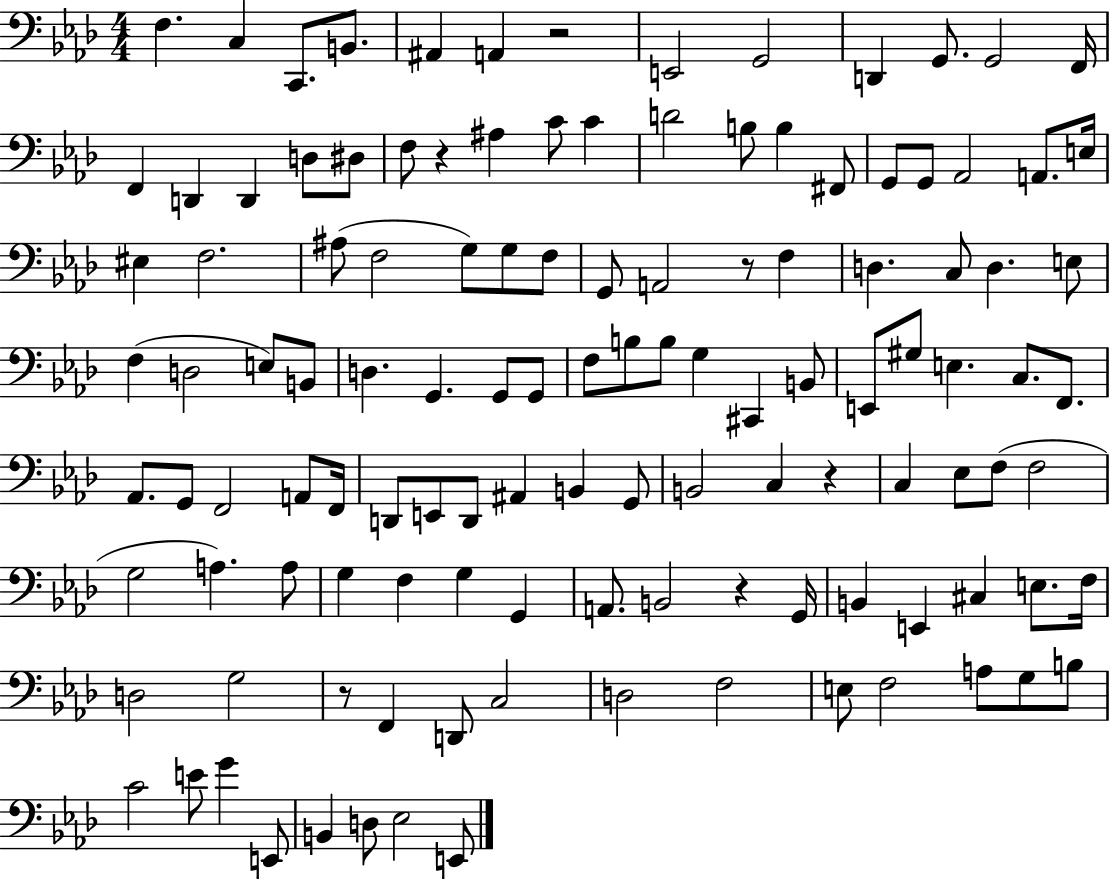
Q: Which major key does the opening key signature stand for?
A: Ab major